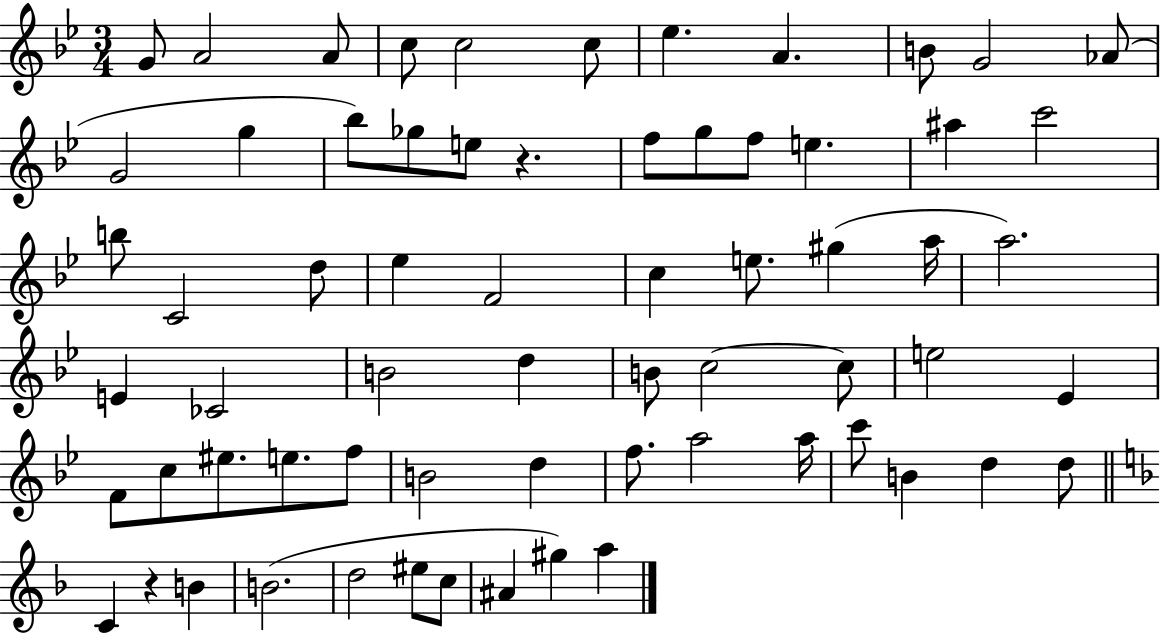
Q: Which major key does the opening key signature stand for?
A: Bb major